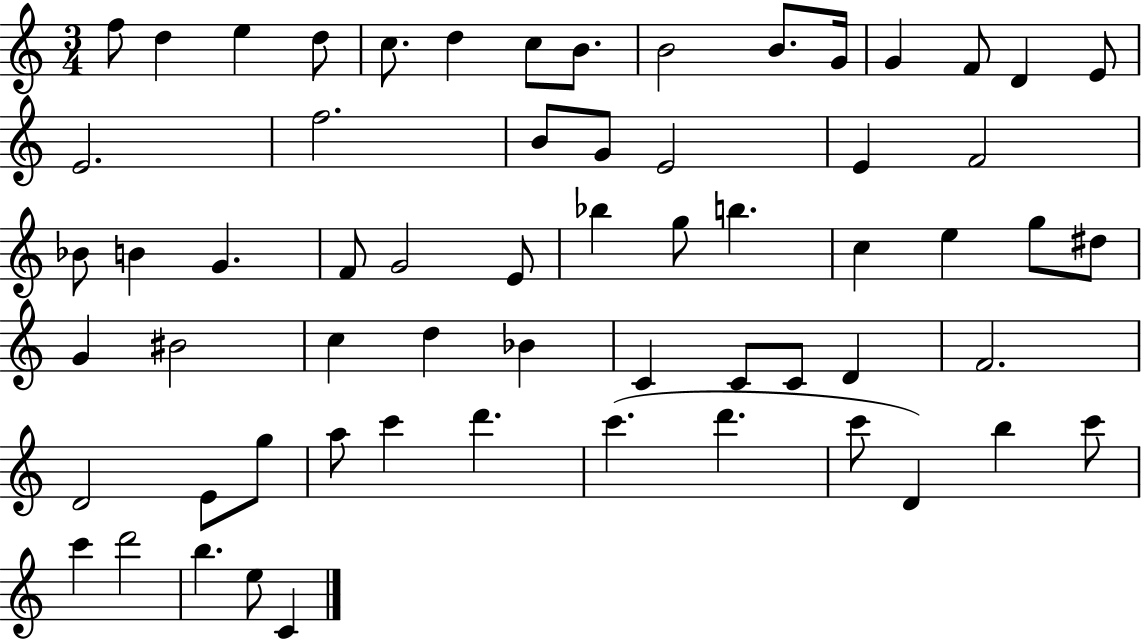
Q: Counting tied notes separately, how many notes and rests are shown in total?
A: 62